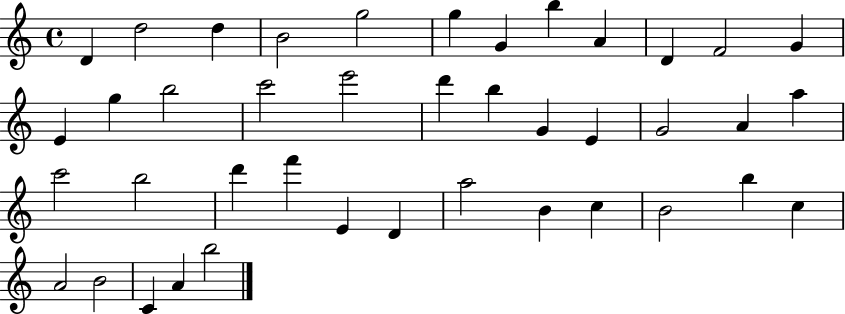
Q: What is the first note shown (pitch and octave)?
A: D4